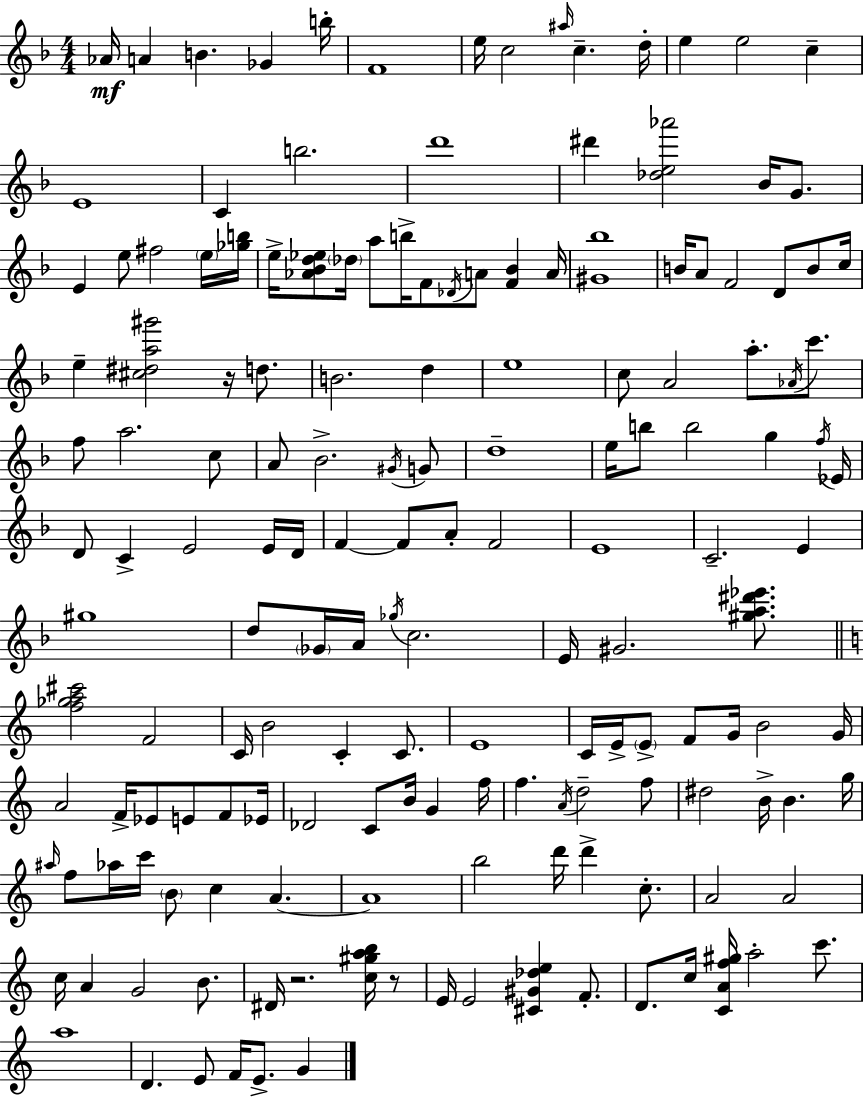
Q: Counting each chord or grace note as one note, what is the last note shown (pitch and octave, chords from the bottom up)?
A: G4